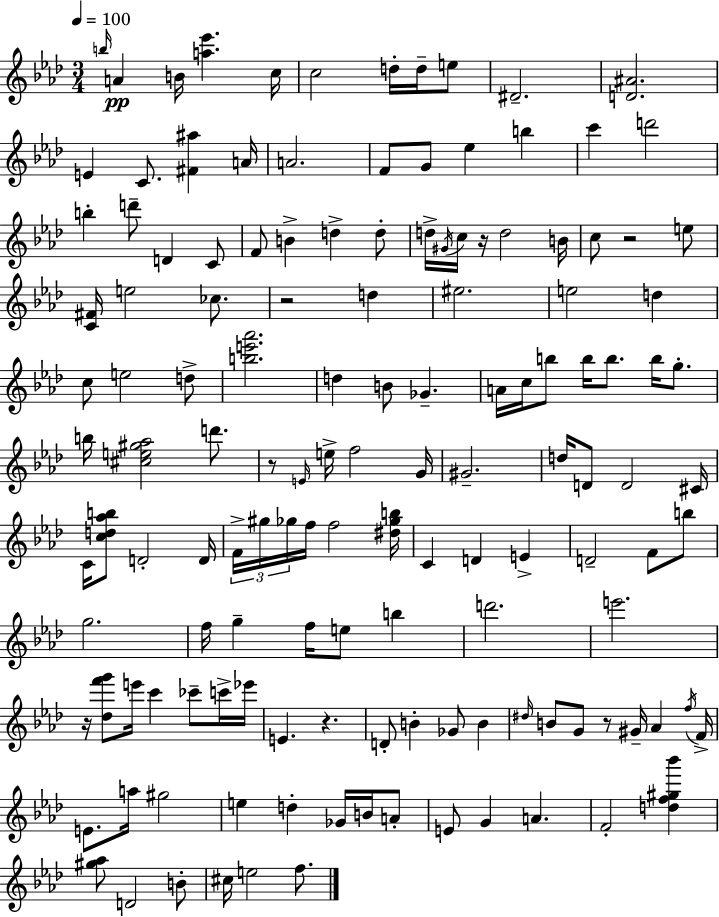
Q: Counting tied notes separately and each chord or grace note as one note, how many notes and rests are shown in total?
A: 138